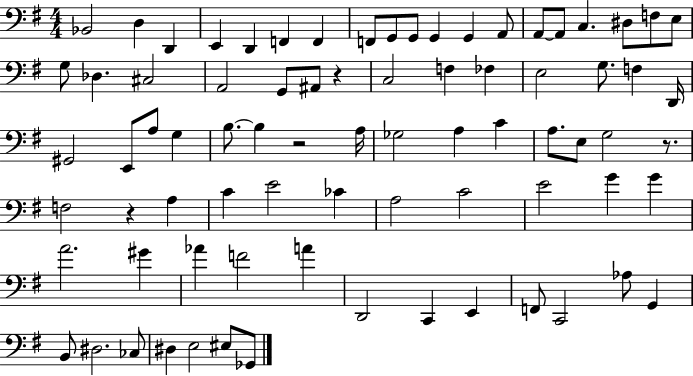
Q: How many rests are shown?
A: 4